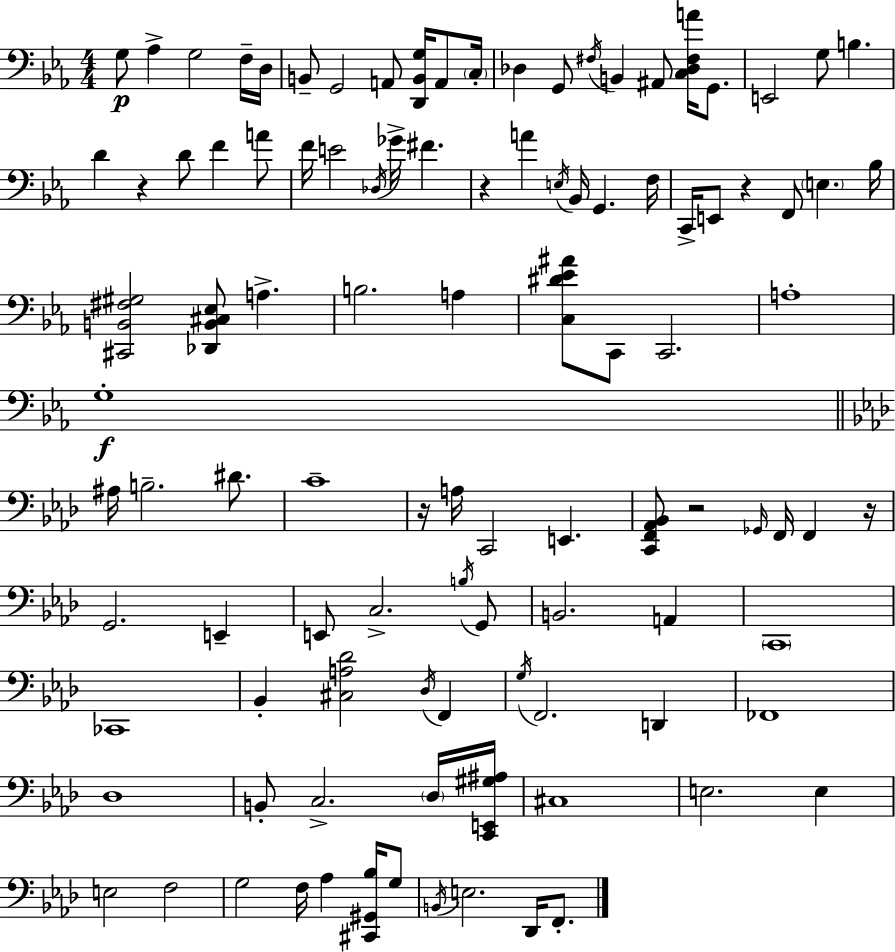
G3/e Ab3/q G3/h F3/s D3/s B2/e G2/h A2/e [D2,B2,G3]/s A2/e C3/s Db3/q G2/e {F#3/s} B2/q A#2/e [C3,Db3,F#3,A4]/s G2/e. E2/h G3/e B3/q. D4/q R/q D4/e F4/q A4/e F4/s E4/h {Db3/s} Gb4/s F#4/q. R/q A4/q {E3/s} Bb2/s G2/q. F3/s C2/s E2/e R/q F2/e E3/q. Bb3/s [C#2,B2,F#3,G#3]/h [Db2,B2,C#3,Eb3]/e A3/q. B3/h. A3/q [C3,D#4,Eb4,A#4]/e C2/e C2/h. A3/w G3/w A#3/s B3/h. D#4/e. C4/w R/s A3/s C2/h E2/q. [C2,F2,Ab2,Bb2]/e R/h {Gb2/s} F2/s F2/q R/s G2/h. E2/q E2/e C3/h. {B3/s} G2/e B2/h. A2/q C2/w Cb2/w Bb2/q [C#3,A3,Db4]/h {Db3/s} F2/q {G3/s} F2/h. D2/q Fb2/w Db3/w B2/e C3/h. Db3/s [C2,E2,G#3,A#3]/s C#3/w E3/h. E3/q E3/h F3/h G3/h F3/s Ab3/q [C#2,G#2,Bb3]/s G3/e {B2/s} E3/h. Db2/s F2/e.